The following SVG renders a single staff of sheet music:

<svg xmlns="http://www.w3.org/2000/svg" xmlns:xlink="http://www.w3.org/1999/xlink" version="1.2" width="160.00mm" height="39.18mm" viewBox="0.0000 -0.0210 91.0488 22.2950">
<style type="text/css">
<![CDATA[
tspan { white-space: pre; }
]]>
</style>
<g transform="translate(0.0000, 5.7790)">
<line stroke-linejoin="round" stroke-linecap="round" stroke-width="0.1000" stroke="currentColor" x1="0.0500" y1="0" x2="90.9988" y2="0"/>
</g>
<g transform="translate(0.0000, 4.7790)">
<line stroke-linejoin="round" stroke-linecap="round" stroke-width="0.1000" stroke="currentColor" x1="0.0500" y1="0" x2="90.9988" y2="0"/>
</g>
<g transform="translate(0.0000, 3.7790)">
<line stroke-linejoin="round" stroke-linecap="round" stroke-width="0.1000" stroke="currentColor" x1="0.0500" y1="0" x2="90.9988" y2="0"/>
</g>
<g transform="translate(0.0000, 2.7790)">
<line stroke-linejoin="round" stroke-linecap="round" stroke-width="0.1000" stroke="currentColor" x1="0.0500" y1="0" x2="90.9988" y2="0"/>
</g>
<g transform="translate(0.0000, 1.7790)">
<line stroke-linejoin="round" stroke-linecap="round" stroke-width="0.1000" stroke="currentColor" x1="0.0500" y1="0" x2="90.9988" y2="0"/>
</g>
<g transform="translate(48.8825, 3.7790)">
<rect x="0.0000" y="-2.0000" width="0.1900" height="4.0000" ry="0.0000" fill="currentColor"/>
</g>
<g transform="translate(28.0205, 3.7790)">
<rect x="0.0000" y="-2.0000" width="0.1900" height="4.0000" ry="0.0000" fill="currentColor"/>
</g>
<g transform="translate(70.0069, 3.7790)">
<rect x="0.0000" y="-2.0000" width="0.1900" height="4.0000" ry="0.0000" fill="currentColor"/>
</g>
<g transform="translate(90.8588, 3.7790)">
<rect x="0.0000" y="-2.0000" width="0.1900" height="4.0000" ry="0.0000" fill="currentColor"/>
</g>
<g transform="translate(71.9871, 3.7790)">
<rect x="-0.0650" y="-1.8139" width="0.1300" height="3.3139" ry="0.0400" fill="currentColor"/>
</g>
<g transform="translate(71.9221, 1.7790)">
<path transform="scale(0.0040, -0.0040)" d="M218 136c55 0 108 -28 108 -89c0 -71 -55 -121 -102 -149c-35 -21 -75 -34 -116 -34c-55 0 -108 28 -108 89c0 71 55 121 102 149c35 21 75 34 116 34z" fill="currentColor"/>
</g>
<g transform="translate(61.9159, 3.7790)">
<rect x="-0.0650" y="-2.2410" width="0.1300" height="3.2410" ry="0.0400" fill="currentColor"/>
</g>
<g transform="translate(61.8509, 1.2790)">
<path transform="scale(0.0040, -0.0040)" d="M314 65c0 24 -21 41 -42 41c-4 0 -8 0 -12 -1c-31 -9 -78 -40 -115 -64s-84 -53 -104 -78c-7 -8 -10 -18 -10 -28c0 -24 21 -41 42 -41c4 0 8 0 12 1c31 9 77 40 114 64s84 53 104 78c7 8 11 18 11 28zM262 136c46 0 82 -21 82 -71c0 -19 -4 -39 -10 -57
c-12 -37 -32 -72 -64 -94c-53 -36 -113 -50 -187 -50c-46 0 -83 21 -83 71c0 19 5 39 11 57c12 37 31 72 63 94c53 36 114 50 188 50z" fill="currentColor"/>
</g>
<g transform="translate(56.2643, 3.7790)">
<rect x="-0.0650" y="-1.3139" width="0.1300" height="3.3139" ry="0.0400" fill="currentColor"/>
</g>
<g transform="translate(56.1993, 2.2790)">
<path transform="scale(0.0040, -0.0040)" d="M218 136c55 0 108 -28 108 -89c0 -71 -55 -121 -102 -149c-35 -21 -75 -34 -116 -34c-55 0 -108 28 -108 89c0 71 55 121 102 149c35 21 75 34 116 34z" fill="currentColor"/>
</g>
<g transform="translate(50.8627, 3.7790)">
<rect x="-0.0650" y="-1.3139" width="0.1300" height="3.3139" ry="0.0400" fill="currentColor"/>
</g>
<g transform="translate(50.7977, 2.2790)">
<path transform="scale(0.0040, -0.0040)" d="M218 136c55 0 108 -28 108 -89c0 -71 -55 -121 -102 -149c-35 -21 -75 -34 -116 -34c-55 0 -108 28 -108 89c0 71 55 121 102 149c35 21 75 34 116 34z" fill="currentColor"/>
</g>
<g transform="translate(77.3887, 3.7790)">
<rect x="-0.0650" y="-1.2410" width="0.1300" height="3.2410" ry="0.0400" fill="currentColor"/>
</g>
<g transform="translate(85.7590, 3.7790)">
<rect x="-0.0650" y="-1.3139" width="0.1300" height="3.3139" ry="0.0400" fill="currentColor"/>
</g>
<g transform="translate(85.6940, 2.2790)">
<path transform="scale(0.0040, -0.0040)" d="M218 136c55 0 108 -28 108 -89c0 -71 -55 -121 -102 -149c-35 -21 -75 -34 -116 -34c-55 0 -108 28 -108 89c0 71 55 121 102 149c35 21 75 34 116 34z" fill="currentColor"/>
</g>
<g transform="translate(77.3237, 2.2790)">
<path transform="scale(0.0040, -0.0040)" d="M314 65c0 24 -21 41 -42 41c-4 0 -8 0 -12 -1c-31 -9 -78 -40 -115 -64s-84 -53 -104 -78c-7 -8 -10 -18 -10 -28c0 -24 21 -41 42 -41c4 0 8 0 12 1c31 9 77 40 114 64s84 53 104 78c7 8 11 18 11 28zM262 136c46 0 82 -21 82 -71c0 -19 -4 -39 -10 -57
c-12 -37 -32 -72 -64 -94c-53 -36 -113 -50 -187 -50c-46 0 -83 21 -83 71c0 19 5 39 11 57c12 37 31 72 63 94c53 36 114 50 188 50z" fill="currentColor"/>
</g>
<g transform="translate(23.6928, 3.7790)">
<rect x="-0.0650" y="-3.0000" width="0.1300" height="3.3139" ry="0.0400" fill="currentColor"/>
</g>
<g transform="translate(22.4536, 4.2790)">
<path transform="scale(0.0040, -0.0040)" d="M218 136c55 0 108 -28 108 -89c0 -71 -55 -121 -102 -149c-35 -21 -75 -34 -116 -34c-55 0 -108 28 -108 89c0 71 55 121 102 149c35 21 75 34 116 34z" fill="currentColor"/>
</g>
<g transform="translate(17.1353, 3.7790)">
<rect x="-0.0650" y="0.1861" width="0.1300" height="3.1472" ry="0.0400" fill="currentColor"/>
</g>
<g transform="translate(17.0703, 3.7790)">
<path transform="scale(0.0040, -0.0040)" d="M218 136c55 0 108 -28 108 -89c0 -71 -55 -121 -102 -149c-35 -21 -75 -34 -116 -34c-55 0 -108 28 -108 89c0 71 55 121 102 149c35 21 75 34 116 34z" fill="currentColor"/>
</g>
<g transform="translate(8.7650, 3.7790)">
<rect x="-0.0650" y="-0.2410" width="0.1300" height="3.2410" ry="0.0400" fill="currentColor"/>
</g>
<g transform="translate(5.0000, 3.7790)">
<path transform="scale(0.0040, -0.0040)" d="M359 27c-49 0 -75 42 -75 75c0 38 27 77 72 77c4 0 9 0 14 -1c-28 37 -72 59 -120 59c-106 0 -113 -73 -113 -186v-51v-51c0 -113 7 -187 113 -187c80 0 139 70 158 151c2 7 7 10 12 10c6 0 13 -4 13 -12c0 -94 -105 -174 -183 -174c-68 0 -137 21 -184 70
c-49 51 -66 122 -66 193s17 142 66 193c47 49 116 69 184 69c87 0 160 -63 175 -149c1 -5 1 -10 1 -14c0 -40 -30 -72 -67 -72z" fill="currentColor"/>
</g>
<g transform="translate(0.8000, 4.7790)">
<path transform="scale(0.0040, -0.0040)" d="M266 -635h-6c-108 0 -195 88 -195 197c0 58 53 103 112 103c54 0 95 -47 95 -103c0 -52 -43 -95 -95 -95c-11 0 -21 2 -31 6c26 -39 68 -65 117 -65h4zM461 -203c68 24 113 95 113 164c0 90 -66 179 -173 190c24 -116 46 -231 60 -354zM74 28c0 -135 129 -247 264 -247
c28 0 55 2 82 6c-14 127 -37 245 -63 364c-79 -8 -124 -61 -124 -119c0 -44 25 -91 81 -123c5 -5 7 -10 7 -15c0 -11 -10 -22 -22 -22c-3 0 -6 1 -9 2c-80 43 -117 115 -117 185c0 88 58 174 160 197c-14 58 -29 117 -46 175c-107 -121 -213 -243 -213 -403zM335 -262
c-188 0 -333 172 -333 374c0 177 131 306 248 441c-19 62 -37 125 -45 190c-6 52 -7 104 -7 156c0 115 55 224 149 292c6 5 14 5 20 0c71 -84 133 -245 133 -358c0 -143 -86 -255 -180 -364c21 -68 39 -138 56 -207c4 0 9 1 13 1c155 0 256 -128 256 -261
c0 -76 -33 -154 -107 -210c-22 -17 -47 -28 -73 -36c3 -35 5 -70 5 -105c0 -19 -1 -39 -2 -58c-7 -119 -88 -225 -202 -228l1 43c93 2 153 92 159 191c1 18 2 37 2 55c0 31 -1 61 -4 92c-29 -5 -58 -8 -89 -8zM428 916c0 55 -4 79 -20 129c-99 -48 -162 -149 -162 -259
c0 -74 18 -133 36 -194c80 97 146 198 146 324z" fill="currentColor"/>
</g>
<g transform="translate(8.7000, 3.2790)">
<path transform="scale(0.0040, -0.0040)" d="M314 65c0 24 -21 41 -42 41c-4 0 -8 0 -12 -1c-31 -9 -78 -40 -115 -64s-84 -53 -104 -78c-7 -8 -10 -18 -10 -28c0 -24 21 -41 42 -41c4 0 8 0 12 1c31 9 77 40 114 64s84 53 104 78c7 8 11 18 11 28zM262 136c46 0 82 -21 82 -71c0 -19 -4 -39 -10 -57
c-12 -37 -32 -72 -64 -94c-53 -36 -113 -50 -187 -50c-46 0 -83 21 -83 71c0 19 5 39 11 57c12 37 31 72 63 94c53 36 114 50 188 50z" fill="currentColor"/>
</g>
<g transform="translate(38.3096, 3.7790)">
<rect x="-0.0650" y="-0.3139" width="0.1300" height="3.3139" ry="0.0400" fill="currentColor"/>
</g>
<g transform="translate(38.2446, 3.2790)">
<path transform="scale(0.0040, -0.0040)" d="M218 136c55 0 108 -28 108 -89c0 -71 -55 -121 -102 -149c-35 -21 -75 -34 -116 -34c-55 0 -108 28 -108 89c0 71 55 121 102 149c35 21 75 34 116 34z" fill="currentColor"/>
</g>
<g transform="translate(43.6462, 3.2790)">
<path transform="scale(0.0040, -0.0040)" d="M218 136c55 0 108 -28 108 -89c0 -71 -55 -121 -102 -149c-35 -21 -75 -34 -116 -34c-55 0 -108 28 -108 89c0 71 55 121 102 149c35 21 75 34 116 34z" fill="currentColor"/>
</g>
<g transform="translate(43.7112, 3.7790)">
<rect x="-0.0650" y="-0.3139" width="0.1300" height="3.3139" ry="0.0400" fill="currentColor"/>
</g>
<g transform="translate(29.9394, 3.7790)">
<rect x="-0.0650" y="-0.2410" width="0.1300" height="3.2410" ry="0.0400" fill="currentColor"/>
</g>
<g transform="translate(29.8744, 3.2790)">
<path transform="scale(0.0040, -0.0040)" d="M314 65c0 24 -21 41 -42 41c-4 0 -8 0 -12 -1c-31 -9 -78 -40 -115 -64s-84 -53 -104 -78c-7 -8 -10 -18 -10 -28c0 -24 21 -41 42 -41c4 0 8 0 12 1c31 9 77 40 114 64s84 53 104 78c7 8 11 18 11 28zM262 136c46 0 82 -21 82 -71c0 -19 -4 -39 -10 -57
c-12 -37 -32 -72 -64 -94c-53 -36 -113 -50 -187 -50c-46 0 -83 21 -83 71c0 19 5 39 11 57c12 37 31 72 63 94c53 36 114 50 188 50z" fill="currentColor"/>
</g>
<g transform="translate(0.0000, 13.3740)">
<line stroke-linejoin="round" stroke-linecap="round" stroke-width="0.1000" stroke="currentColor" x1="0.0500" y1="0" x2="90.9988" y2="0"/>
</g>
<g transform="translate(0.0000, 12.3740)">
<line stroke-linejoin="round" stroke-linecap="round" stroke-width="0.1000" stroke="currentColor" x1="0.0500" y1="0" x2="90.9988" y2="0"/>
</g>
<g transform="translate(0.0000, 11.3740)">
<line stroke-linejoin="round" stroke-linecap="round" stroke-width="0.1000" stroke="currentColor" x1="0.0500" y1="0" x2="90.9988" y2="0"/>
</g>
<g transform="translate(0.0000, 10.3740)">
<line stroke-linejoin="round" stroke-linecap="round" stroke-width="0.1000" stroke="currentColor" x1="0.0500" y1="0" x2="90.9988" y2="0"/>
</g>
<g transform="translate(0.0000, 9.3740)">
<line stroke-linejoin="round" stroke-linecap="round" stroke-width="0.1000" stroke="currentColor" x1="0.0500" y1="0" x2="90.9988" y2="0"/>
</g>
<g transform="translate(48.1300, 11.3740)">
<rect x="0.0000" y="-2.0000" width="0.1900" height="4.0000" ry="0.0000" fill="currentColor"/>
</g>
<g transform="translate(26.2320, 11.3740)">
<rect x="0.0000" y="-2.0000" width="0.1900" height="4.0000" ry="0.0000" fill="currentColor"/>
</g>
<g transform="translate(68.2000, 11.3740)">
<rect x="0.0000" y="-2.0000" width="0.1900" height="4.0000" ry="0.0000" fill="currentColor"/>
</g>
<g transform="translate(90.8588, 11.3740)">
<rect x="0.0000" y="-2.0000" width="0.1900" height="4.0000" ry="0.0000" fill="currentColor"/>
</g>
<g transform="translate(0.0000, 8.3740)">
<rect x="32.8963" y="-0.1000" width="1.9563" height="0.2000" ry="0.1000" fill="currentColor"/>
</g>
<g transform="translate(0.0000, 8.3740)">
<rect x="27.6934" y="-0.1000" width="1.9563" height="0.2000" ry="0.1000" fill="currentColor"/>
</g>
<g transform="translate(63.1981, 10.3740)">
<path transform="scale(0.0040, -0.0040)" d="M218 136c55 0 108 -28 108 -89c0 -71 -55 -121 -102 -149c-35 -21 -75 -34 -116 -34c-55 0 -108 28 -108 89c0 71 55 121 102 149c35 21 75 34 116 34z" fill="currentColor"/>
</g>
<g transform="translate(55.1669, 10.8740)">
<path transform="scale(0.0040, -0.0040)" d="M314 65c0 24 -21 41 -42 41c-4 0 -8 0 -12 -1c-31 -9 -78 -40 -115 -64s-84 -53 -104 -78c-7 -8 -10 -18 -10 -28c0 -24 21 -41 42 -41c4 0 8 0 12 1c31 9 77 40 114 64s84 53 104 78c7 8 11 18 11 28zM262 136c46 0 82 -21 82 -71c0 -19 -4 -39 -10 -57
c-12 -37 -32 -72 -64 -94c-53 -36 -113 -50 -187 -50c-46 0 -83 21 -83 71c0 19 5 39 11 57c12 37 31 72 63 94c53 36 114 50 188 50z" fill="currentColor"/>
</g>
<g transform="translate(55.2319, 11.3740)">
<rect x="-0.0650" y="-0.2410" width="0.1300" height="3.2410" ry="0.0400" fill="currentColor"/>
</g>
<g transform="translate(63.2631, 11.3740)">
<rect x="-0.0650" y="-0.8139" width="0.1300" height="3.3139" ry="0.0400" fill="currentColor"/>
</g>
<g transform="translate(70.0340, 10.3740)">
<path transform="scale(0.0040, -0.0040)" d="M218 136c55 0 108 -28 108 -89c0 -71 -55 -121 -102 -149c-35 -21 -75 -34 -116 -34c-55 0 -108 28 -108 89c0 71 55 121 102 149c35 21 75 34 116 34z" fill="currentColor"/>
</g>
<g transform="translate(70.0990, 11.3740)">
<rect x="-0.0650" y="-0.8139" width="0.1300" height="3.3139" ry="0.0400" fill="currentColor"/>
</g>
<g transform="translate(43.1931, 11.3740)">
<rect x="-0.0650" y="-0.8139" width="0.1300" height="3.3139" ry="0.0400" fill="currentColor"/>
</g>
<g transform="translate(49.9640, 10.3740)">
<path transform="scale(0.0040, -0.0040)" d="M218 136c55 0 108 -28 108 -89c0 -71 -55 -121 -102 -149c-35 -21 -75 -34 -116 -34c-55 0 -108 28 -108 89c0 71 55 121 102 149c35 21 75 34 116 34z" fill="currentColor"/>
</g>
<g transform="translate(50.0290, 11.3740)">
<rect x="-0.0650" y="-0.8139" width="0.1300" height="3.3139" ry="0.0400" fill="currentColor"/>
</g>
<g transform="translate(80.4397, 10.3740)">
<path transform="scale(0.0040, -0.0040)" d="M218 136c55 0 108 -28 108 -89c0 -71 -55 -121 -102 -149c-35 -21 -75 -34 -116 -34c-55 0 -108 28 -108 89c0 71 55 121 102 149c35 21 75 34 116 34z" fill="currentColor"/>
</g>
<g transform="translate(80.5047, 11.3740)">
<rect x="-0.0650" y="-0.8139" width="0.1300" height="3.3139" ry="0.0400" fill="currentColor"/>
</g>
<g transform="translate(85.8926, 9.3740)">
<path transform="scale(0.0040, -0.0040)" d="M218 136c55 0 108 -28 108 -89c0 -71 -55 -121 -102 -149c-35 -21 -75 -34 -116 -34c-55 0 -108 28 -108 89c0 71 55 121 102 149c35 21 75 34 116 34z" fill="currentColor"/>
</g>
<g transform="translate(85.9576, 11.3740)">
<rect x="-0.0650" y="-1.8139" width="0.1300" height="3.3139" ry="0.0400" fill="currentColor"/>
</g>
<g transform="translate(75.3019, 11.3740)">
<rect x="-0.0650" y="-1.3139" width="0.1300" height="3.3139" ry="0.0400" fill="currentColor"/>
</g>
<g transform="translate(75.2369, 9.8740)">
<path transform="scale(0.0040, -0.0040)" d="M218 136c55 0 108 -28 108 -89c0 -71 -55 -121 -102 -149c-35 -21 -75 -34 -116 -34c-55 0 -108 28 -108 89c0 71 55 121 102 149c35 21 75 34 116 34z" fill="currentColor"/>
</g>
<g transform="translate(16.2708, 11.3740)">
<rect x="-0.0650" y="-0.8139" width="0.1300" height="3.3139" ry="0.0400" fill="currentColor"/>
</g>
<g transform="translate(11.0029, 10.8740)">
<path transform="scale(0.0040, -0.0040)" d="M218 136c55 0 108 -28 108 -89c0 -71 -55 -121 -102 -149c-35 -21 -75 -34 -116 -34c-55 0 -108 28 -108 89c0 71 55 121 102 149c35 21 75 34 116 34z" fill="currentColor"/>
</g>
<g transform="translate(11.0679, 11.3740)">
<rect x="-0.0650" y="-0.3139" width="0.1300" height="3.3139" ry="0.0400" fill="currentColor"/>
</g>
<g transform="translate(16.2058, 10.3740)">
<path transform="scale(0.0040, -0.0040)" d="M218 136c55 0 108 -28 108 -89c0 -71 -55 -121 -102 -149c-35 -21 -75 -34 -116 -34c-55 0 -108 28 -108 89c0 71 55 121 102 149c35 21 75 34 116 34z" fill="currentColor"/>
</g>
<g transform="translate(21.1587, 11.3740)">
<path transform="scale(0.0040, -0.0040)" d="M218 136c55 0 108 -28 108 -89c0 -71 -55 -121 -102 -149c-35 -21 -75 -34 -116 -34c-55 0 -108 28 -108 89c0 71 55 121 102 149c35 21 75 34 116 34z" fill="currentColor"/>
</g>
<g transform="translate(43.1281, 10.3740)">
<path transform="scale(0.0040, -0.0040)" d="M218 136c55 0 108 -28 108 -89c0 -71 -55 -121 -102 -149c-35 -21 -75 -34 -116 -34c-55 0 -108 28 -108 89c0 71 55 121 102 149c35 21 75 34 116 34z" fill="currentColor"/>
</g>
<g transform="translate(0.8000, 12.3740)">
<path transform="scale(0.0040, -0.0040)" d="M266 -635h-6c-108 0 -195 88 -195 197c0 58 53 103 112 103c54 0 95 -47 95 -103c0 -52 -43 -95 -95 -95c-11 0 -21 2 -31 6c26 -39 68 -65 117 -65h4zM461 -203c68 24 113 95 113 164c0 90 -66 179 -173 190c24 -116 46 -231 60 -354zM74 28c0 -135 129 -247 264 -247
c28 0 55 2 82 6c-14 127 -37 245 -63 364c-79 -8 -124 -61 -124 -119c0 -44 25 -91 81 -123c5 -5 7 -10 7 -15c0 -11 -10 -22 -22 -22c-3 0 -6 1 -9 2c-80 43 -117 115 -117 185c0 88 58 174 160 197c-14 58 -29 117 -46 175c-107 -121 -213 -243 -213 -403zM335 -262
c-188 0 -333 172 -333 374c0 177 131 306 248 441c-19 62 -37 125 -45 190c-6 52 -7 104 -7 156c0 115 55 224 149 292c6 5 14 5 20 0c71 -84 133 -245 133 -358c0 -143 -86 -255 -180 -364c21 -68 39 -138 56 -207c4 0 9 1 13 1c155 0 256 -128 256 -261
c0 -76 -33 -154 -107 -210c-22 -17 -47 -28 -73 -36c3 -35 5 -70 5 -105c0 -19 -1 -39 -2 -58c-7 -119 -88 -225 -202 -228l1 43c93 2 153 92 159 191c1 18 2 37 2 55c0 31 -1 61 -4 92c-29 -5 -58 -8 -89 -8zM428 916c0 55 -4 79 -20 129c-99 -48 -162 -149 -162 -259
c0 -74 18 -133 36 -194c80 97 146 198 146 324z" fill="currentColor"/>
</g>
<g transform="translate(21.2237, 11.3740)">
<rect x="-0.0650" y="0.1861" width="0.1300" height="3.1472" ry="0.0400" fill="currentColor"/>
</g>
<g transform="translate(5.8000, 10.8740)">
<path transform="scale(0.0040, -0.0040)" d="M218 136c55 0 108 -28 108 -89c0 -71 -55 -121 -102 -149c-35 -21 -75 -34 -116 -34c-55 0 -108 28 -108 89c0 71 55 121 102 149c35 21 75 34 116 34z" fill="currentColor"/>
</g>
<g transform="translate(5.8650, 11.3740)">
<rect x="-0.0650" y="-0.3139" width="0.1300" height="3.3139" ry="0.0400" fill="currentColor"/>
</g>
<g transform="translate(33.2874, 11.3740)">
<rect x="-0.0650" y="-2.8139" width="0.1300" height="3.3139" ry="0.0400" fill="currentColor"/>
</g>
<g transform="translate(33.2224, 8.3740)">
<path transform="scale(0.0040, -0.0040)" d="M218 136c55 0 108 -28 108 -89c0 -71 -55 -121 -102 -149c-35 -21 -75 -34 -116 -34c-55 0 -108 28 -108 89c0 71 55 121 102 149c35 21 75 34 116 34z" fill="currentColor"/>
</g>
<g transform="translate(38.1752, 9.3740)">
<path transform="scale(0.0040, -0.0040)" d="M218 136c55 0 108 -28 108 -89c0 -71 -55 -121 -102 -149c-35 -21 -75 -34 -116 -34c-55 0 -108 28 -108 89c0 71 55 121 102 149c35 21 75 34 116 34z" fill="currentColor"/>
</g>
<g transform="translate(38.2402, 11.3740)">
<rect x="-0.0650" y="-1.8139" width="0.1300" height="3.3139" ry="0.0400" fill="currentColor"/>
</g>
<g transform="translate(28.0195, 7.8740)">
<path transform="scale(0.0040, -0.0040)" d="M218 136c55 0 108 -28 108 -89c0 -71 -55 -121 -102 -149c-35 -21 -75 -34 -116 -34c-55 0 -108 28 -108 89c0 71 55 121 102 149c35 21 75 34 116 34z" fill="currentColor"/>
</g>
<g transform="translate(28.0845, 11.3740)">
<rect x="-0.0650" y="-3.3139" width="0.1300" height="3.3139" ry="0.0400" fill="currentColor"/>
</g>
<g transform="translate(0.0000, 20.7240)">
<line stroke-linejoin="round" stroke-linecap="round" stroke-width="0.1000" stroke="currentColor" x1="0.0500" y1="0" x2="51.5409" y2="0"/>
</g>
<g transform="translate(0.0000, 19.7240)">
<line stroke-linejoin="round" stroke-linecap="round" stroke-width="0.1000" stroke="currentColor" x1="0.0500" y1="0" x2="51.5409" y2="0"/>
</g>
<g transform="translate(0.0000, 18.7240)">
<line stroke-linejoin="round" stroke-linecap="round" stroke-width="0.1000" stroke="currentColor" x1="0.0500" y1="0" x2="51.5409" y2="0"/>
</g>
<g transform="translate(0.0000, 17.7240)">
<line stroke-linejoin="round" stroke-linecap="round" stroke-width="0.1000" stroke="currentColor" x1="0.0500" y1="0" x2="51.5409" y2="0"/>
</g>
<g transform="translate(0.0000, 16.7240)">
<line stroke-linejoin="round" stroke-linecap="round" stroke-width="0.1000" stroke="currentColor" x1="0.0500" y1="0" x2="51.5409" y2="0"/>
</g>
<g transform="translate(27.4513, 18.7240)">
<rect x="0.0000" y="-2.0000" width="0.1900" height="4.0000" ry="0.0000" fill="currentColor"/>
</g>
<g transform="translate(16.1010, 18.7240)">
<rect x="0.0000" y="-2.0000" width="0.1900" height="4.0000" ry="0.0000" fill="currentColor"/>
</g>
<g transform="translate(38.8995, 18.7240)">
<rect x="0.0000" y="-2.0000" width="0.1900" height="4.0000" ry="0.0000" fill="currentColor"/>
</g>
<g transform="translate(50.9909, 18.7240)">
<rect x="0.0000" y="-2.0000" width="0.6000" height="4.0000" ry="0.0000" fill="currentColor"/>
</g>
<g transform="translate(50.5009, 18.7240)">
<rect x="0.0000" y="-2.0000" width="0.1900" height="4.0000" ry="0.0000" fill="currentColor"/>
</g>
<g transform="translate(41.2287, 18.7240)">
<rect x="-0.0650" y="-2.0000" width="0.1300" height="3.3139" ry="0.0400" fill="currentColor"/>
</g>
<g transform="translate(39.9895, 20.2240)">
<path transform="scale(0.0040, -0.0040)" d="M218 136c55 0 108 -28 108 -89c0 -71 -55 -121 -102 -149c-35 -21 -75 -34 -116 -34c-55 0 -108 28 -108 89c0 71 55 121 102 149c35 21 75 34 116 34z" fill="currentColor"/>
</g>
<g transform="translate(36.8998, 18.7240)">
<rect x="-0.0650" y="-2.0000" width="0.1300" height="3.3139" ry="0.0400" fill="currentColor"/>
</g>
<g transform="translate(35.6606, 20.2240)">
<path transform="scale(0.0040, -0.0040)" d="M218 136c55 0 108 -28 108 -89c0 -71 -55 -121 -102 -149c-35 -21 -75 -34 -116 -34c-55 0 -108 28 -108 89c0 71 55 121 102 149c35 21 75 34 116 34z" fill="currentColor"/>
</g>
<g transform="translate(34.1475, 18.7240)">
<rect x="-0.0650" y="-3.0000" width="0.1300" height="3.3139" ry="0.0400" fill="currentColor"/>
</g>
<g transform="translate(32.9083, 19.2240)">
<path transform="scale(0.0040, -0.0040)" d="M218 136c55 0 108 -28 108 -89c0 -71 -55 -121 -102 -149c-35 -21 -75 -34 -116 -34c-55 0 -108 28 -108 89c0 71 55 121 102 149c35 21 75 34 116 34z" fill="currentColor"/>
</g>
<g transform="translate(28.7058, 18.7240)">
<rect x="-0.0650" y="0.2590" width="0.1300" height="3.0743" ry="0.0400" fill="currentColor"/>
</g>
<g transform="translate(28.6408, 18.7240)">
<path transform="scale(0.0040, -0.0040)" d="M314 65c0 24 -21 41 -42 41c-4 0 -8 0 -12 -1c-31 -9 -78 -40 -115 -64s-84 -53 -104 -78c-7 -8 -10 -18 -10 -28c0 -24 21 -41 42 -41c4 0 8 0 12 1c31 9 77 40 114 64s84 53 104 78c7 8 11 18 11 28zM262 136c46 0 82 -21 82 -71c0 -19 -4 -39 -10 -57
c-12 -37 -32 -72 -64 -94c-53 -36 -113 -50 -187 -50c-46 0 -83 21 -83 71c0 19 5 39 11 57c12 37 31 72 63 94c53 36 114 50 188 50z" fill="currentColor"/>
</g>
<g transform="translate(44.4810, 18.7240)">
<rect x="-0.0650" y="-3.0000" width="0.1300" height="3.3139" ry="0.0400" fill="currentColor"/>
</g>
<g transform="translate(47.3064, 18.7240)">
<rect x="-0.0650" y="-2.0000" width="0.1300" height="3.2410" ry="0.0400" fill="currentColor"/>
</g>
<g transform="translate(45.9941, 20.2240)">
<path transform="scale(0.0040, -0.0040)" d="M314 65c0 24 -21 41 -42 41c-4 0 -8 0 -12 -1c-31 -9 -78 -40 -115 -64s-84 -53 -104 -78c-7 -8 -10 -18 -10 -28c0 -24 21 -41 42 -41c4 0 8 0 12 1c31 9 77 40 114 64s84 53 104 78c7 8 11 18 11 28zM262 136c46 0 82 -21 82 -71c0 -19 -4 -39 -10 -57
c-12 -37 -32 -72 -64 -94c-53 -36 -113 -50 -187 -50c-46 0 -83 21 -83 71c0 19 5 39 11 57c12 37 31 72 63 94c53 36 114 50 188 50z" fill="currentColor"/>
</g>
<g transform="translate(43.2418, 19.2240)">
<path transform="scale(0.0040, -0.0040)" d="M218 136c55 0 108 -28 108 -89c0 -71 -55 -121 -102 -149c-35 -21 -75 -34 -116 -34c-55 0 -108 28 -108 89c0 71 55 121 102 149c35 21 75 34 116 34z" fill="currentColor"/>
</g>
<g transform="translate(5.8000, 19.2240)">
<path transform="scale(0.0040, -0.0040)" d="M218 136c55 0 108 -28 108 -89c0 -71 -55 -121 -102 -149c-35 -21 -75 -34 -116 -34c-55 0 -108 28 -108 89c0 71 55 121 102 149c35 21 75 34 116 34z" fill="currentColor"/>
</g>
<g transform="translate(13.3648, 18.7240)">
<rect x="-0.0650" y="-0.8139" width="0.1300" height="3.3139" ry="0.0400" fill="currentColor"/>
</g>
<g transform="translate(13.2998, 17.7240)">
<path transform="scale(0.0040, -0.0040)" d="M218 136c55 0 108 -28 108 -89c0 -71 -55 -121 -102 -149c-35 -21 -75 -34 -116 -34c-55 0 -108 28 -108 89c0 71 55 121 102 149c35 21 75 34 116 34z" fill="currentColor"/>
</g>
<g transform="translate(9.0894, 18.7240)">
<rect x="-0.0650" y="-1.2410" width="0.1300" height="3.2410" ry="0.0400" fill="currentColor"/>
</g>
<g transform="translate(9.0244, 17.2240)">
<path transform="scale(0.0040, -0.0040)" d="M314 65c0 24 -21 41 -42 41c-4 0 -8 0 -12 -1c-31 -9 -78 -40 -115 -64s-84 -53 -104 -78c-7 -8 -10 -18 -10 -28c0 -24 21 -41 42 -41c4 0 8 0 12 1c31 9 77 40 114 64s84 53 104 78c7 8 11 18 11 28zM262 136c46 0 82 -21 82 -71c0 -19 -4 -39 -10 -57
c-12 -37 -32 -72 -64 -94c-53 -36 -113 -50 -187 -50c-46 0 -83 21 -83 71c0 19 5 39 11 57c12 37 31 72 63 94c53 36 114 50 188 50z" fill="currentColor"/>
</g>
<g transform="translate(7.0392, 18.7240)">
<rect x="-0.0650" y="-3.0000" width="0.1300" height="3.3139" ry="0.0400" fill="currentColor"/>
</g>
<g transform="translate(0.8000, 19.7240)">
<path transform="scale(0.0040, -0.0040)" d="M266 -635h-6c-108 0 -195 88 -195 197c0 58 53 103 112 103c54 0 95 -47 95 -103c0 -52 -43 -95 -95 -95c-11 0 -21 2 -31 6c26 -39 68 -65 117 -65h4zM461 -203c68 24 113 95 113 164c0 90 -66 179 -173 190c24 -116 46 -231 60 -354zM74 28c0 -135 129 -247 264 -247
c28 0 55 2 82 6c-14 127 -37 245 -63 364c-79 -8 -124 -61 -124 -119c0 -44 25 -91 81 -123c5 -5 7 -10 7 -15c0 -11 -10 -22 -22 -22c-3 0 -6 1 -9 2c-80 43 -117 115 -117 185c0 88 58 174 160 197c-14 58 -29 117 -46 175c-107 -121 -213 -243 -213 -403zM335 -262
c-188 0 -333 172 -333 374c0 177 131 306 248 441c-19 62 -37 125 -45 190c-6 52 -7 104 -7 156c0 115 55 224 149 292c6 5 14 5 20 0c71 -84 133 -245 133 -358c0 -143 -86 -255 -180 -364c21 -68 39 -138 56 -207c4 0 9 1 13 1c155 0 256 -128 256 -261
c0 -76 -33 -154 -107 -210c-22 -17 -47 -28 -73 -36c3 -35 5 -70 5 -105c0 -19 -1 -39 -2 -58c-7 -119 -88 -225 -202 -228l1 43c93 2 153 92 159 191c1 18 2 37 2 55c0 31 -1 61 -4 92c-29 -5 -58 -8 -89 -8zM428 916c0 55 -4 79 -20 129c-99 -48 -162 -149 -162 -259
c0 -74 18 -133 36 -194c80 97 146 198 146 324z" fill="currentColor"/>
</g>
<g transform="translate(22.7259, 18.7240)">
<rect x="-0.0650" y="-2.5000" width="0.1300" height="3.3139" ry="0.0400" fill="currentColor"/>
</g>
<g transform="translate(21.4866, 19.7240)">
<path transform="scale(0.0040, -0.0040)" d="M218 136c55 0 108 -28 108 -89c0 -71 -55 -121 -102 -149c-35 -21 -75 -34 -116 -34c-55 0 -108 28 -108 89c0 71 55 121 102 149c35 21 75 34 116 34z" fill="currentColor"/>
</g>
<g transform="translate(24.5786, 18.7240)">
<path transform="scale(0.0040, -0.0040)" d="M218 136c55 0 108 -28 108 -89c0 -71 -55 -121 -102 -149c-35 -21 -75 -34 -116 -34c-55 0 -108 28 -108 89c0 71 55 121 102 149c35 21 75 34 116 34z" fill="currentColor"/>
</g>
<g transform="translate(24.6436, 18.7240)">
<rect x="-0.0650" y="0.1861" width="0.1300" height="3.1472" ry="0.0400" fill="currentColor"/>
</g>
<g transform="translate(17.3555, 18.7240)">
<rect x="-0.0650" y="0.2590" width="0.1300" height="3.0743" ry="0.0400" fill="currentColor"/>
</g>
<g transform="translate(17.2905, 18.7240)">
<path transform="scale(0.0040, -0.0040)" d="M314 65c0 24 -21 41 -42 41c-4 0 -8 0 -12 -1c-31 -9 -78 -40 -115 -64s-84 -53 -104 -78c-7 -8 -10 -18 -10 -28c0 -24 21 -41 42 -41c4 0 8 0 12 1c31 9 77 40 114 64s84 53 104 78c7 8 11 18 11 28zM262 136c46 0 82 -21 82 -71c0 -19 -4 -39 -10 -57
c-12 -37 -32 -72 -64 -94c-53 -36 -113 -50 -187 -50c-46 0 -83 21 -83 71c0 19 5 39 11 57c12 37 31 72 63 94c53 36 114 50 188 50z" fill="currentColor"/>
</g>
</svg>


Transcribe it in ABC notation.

X:1
T:
M:C
L:1/8
K:C
c4 B2 A2 | c4 c2 c2 | e2 e2 g4 | f2 e4 e2 |
c2 c2 d2 B2 | b2 a2 f2 d2 | d2 c4 d2 | d2 e2 d2 f2 |
A2 e4 d2 | B4 G2 B2 | B4 A2 F2 | F2 A2 F4 |]